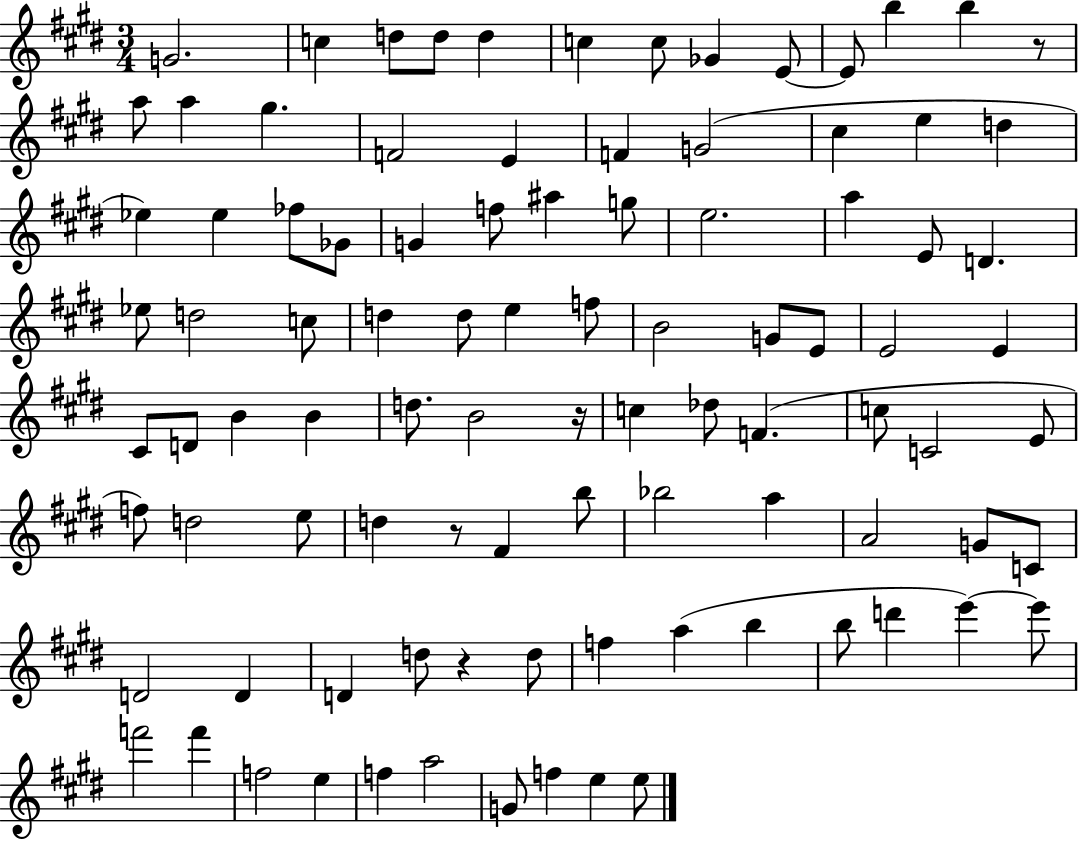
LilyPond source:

{
  \clef treble
  \numericTimeSignature
  \time 3/4
  \key e \major
  g'2. | c''4 d''8 d''8 d''4 | c''4 c''8 ges'4 e'8~ | e'8 b''4 b''4 r8 | \break a''8 a''4 gis''4. | f'2 e'4 | f'4 g'2( | cis''4 e''4 d''4 | \break ees''4) ees''4 fes''8 ges'8 | g'4 f''8 ais''4 g''8 | e''2. | a''4 e'8 d'4. | \break ees''8 d''2 c''8 | d''4 d''8 e''4 f''8 | b'2 g'8 e'8 | e'2 e'4 | \break cis'8 d'8 b'4 b'4 | d''8. b'2 r16 | c''4 des''8 f'4.( | c''8 c'2 e'8 | \break f''8) d''2 e''8 | d''4 r8 fis'4 b''8 | bes''2 a''4 | a'2 g'8 c'8 | \break d'2 d'4 | d'4 d''8 r4 d''8 | f''4 a''4( b''4 | b''8 d'''4 e'''4~) e'''8 | \break f'''2 f'''4 | f''2 e''4 | f''4 a''2 | g'8 f''4 e''4 e''8 | \break \bar "|."
}